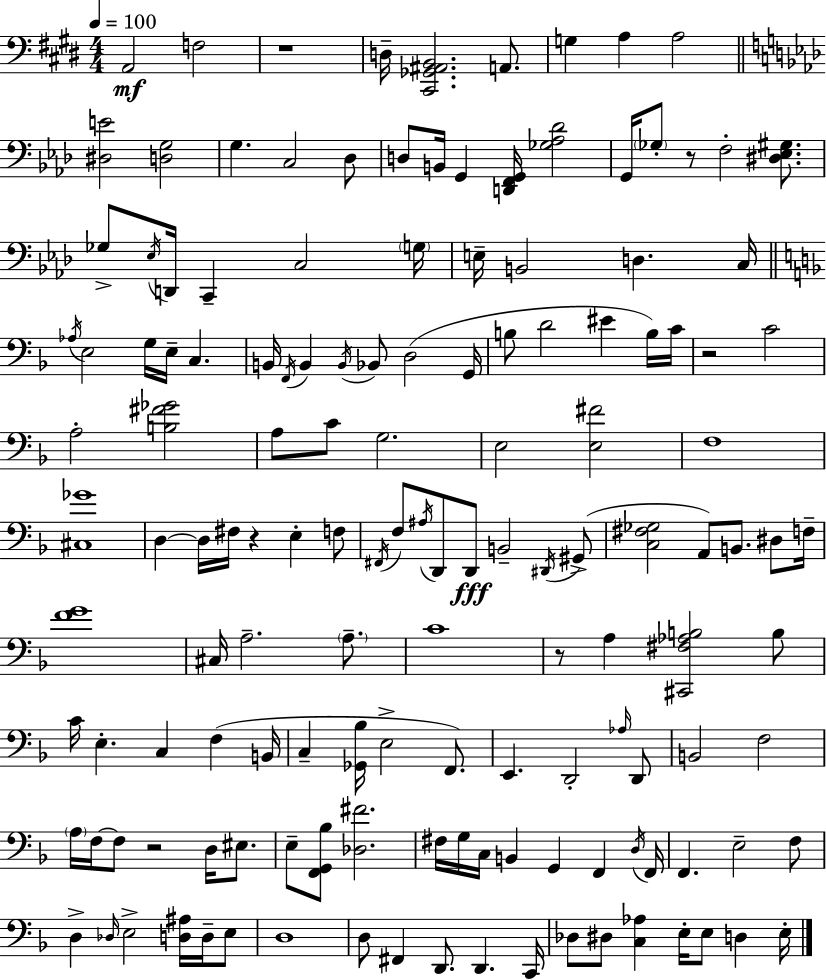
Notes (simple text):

A2/h F3/h R/w D3/s [C#2,Gb2,A#2,B2]/h. A2/e. G3/q A3/q A3/h [D#3,E4]/h [D3,G3]/h G3/q. C3/h Db3/e D3/e B2/s G2/q [D2,F2,G2]/s [Gb3,Ab3,Db4]/h G2/s Gb3/e R/e F3/h [D#3,Eb3,G#3]/e. Gb3/e {Eb3/s} D2/s C2/q C3/h G3/s E3/s B2/h D3/q. C3/s {Ab3/s} E3/h G3/s E3/s C3/q. B2/s {F2/s} B2/q {B2/s} Bb2/e D3/h G2/s B3/e D4/h E#4/q B3/s C4/s R/h C4/h A3/h [B3,F#4,Gb4]/h A3/e C4/e G3/h. E3/h [E3,F#4]/h F3/w [C#3,Gb4]/w D3/q D3/s F#3/s R/q E3/q F3/e {F#2/s} F3/e {A#3/s} D2/e D2/e B2/h {D#2/s} G#2/e [C3,F#3,Gb3]/h A2/e B2/e. D#3/e F3/s [F4,G4]/w C#3/s A3/h. A3/e. C4/w R/e A3/q [C#2,F#3,Ab3,B3]/h B3/e C4/s E3/q. C3/q F3/q B2/s C3/q [Gb2,Bb3]/s E3/h F2/e. E2/q. D2/h {Ab3/s} D2/e B2/h F3/h A3/s F3/s F3/e R/h D3/s E#3/e. E3/e [F2,G2,Bb3]/e [Db3,F#4]/h. F#3/s G3/s C3/s B2/q G2/q F2/q {D3/s} F2/s F2/q. E3/h F3/e D3/q {Db3/s} E3/h [D3,A#3]/s D3/s E3/e D3/w D3/e F#2/q D2/e. D2/q. C2/s Db3/e D#3/e [C3,Ab3]/q E3/s E3/e D3/q E3/s